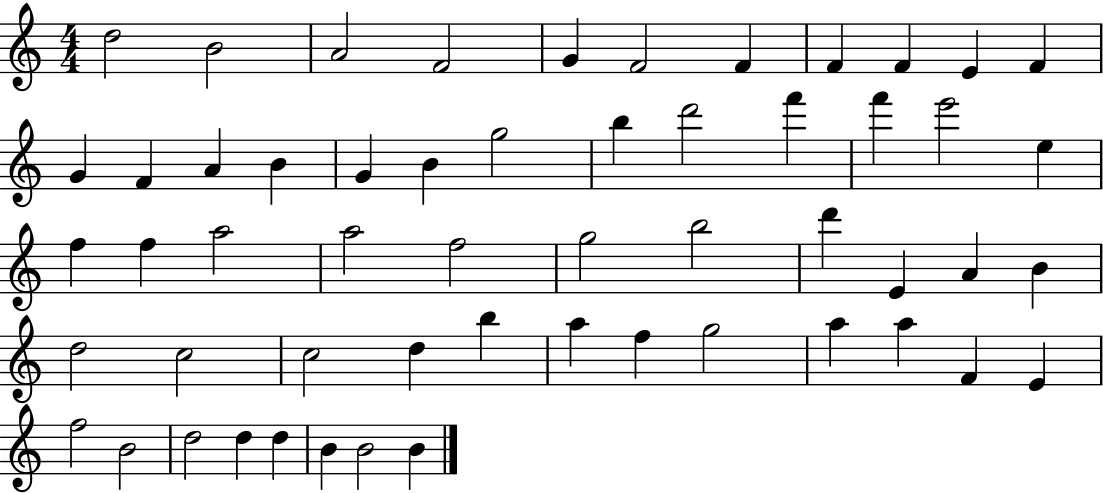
D5/h B4/h A4/h F4/h G4/q F4/h F4/q F4/q F4/q E4/q F4/q G4/q F4/q A4/q B4/q G4/q B4/q G5/h B5/q D6/h F6/q F6/q E6/h E5/q F5/q F5/q A5/h A5/h F5/h G5/h B5/h D6/q E4/q A4/q B4/q D5/h C5/h C5/h D5/q B5/q A5/q F5/q G5/h A5/q A5/q F4/q E4/q F5/h B4/h D5/h D5/q D5/q B4/q B4/h B4/q